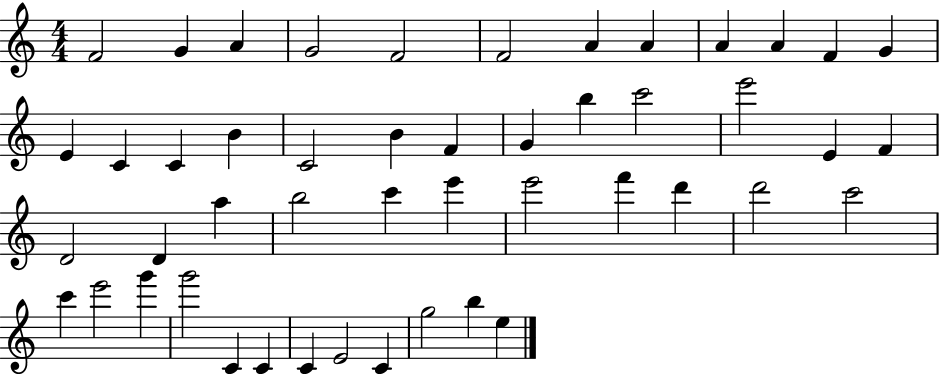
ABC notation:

X:1
T:
M:4/4
L:1/8
K:C
F4 G2 A2 | G4 F4 | F4 A2 A2 | A2 A2 F2 G2 |
E2 C2 C2 B2 | C4 B2 F2 | G2 b2 c'4 | e'4 E2 F2 |
D4 D2 a2 | b4 c'2 e'2 | e'4 f'2 d'2 | d'4 c'4 |
c'2 e'4 g'2 | g'4 C2 C2 | C2 E4 C2 | g4 b2 e2 |]